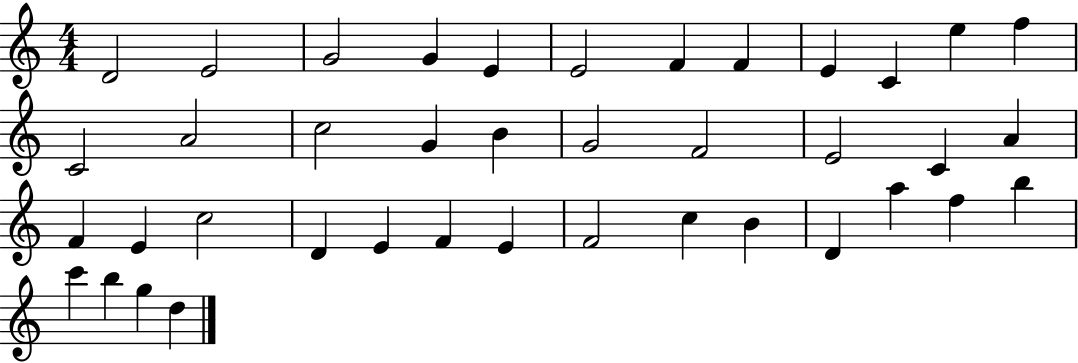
D4/h E4/h G4/h G4/q E4/q E4/h F4/q F4/q E4/q C4/q E5/q F5/q C4/h A4/h C5/h G4/q B4/q G4/h F4/h E4/h C4/q A4/q F4/q E4/q C5/h D4/q E4/q F4/q E4/q F4/h C5/q B4/q D4/q A5/q F5/q B5/q C6/q B5/q G5/q D5/q